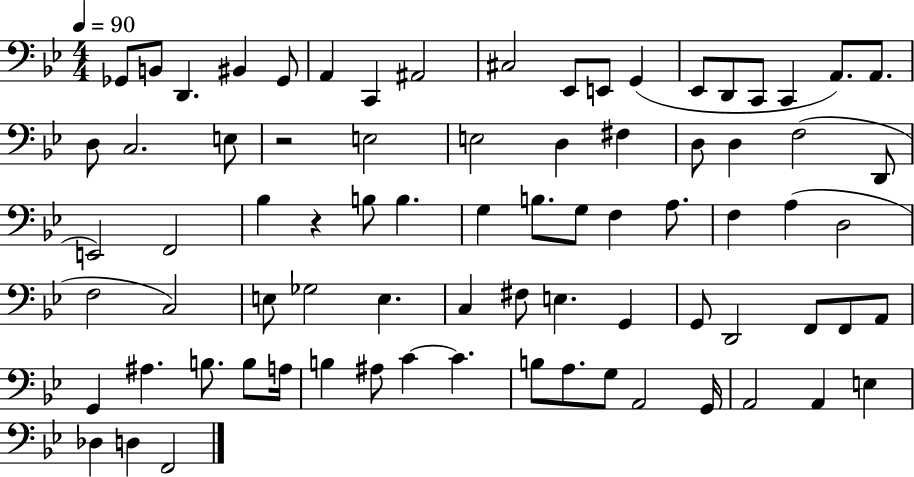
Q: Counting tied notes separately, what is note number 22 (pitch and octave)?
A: E3